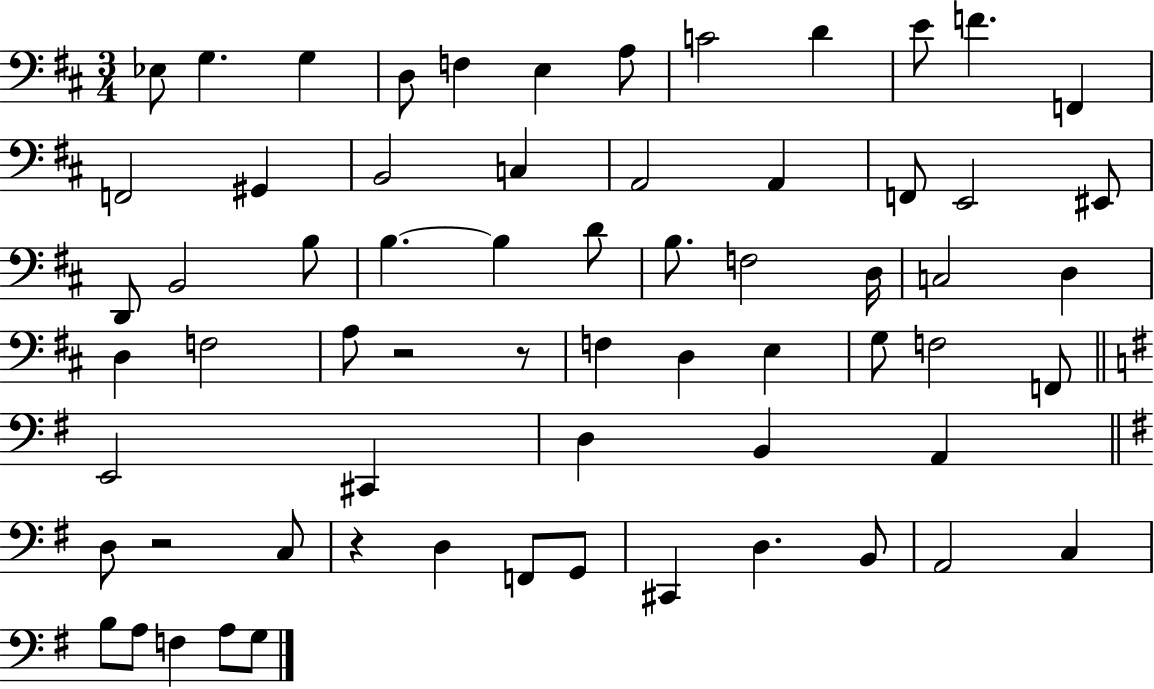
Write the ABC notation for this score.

X:1
T:
M:3/4
L:1/8
K:D clef=bass
_E, G,3 G,2 | D, =F,2 E,2 A, | =C4 D2 | E =F3 =F,,2 |
=F,,4 ^G,,2 | B,,4 =C,2 | A,,4 A,,2 | =F,, E,,4 ^E,, |
D,, B,,4 B, | B,3- B,2 D | B,3/2 =F,4 D,/2 | =C,4 D,2 |
D,2 =F,4 | A, z4 z | =F,2 D,2 E,2 | G, =F,4 =F,, ||
K:G clef=bass
E,,4 ^C,,2 | D,2 B,,2 A,,2 ||
K:G clef=bass
D, z4 C, | z2 D,2 =F,, G,, | ^C,,2 D,3 B,, | A,,4 C,2 |
B, A, =F,2 A, G, |]